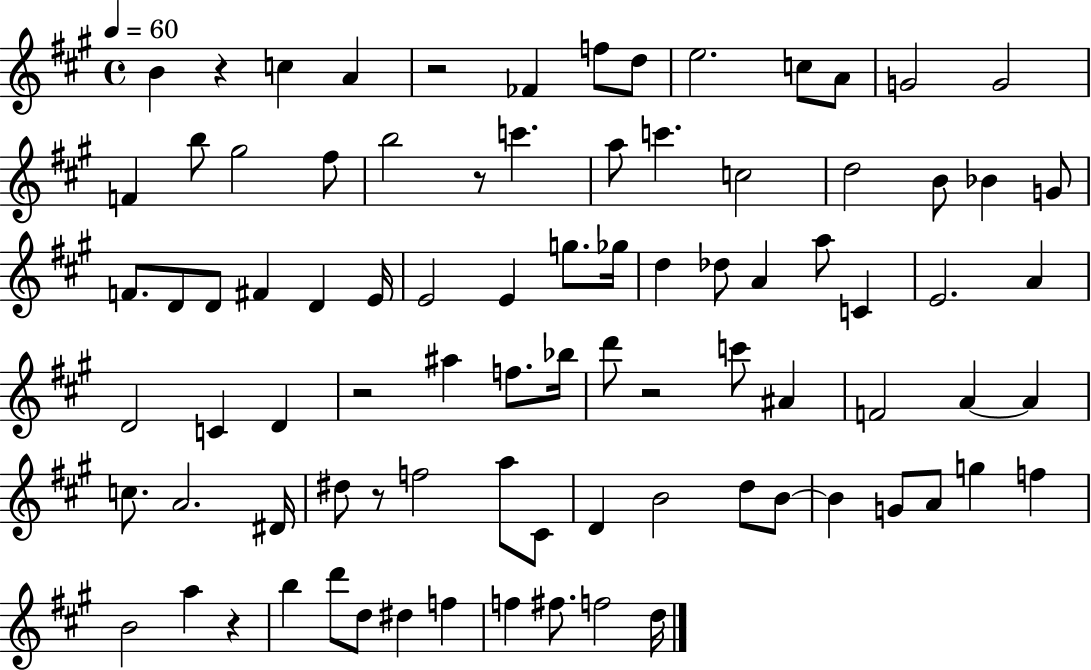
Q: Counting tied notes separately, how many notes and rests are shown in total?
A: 87